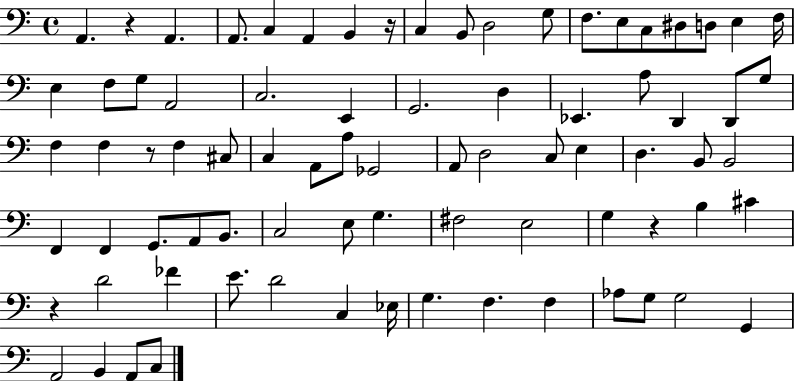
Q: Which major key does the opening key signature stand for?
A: C major